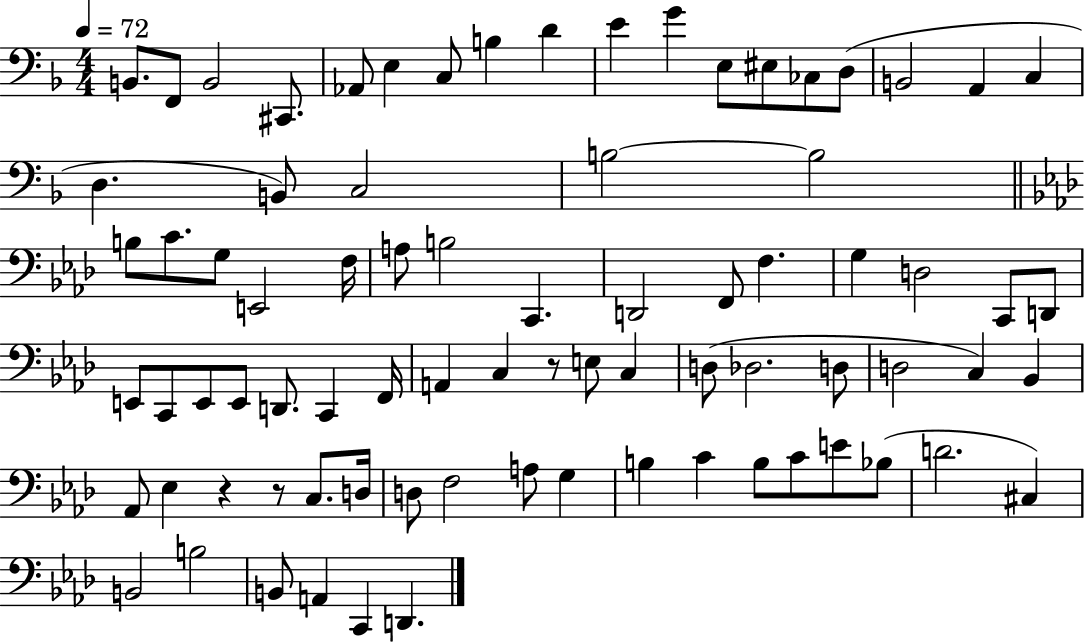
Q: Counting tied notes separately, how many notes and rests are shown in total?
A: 80